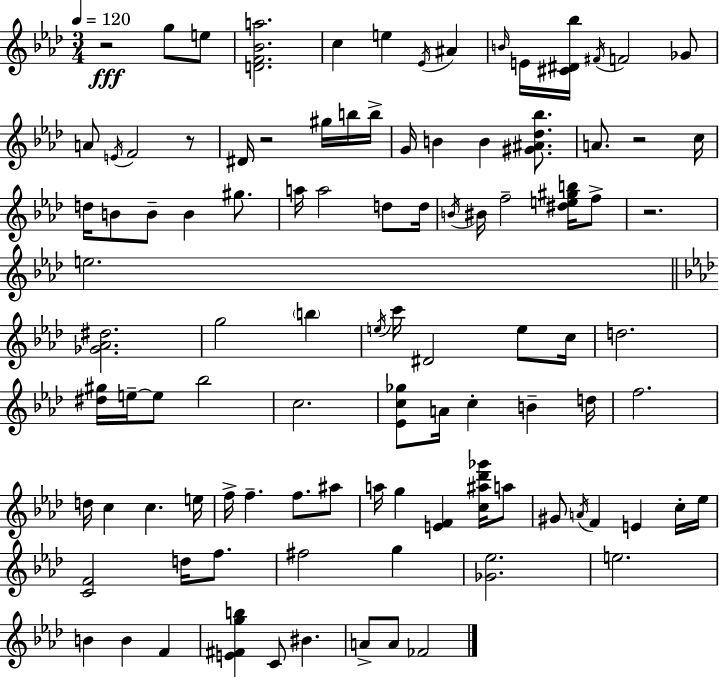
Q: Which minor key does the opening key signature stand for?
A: F minor